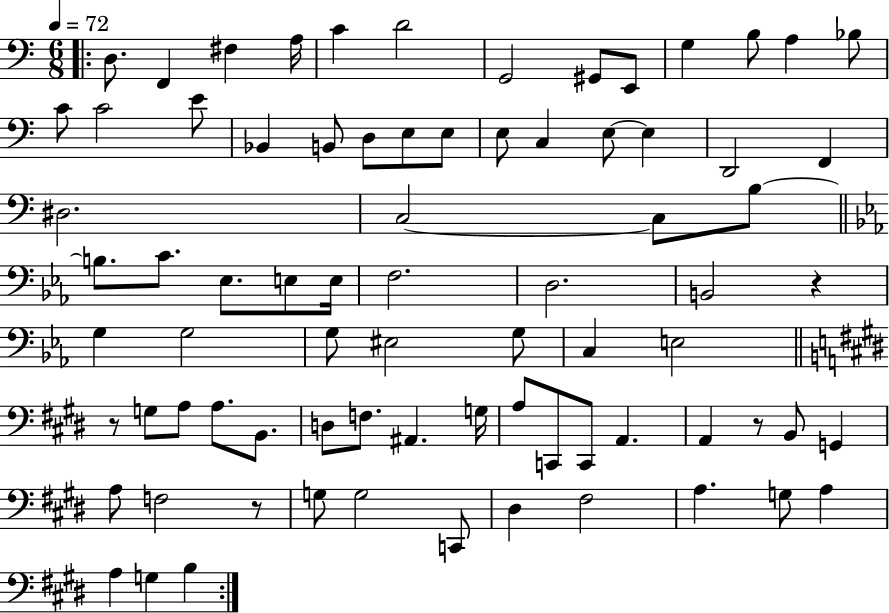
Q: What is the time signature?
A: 6/8